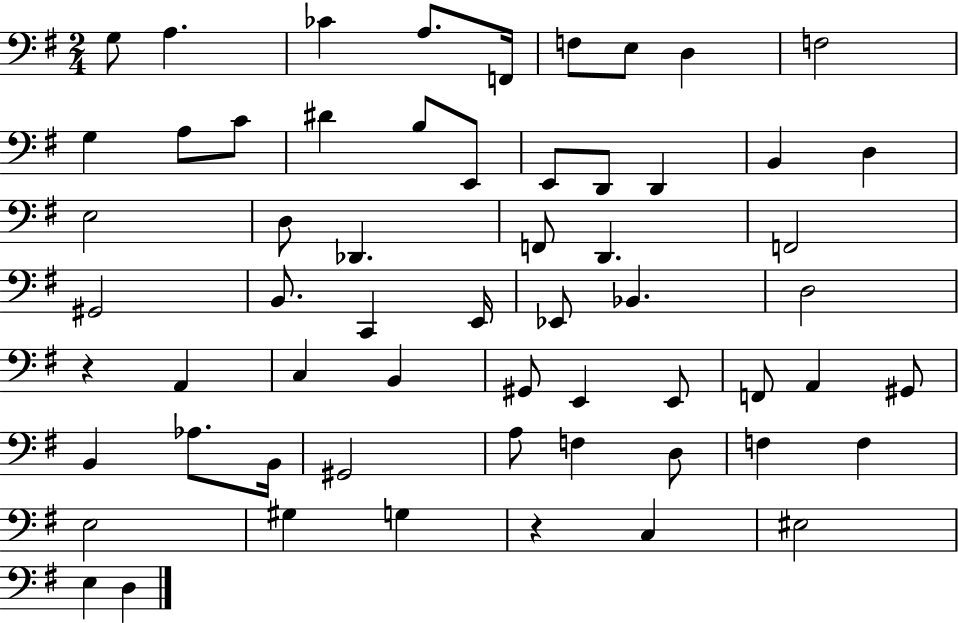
G3/e A3/q. Cb4/q A3/e. F2/s F3/e E3/e D3/q F3/h G3/q A3/e C4/e D#4/q B3/e E2/e E2/e D2/e D2/q B2/q D3/q E3/h D3/e Db2/q. F2/e D2/q. F2/h G#2/h B2/e. C2/q E2/s Eb2/e Bb2/q. D3/h R/q A2/q C3/q B2/q G#2/e E2/q E2/e F2/e A2/q G#2/e B2/q Ab3/e. B2/s G#2/h A3/e F3/q D3/e F3/q F3/q E3/h G#3/q G3/q R/q C3/q E#3/h E3/q D3/q